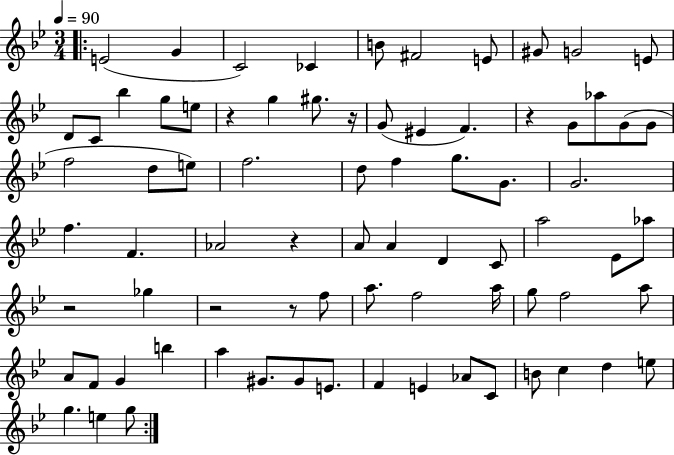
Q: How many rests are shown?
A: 7